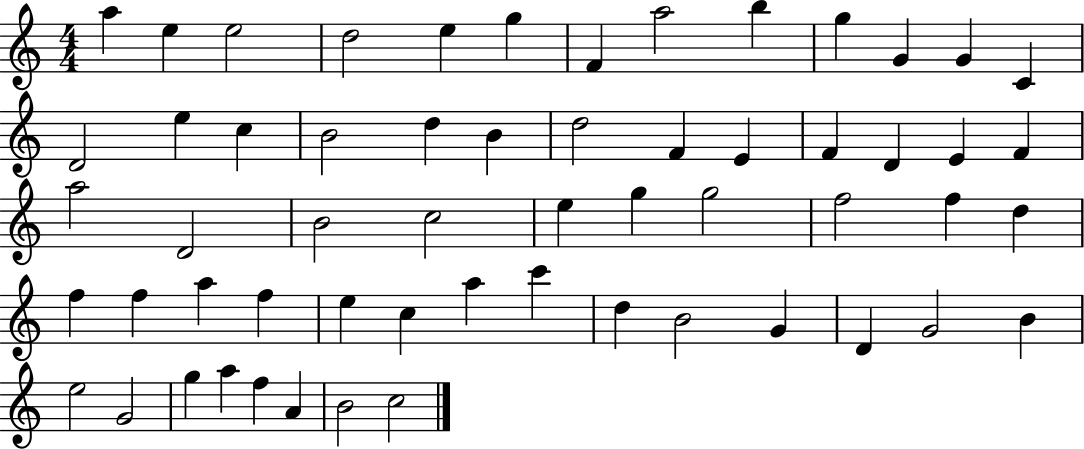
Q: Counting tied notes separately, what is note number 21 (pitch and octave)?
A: F4